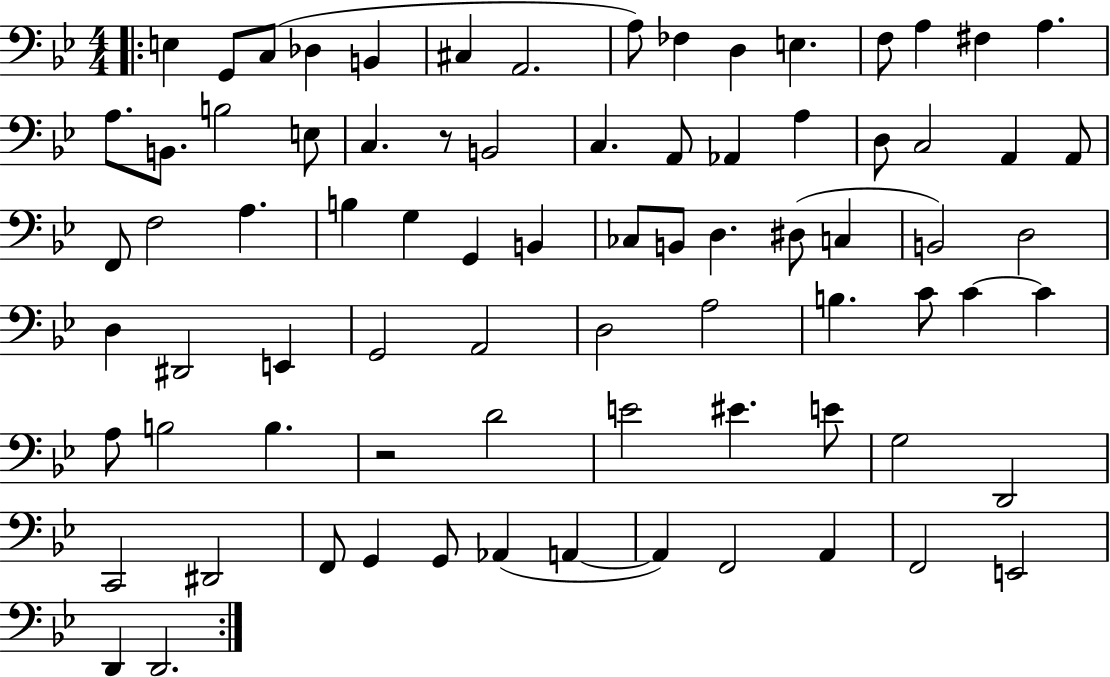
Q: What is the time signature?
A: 4/4